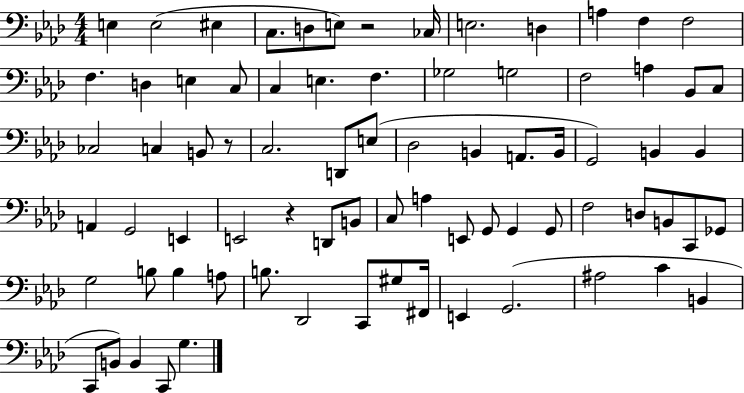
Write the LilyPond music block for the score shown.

{
  \clef bass
  \numericTimeSignature
  \time 4/4
  \key aes \major
  e4 e2( eis4 | c8. d8 e8) r2 ces16 | e2. d4 | a4 f4 f2 | \break f4. d4 e4 c8 | c4 e4. f4. | ges2 g2 | f2 a4 bes,8 c8 | \break ces2 c4 b,8 r8 | c2. d,8 e8( | des2 b,4 a,8. b,16 | g,2) b,4 b,4 | \break a,4 g,2 e,4 | e,2 r4 d,8 b,8 | c8 a4 e,8 g,8 g,4 g,8 | f2 d8 b,8 c,8 ges,8 | \break g2 b8 b4 a8 | b8. des,2 c,8 gis8 fis,16 | e,4 g,2.( | ais2 c'4 b,4 | \break c,8 b,8) b,4 c,8 g4. | \bar "|."
}